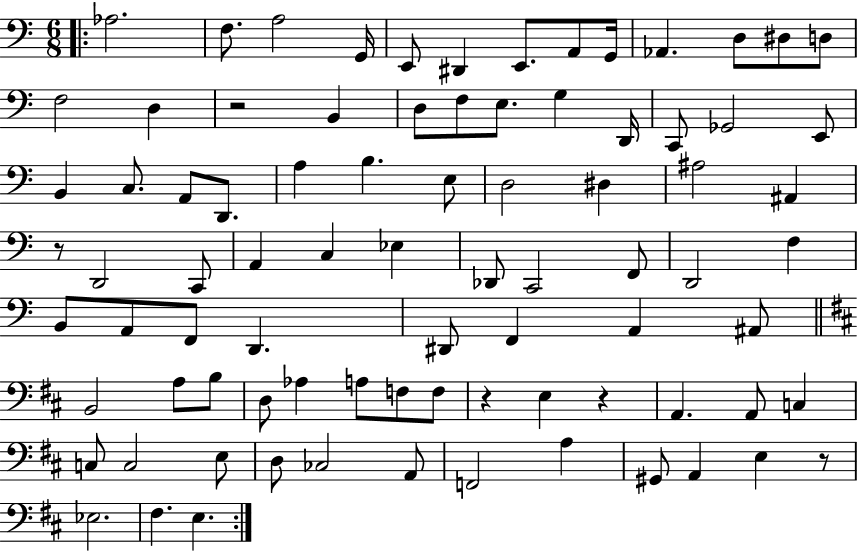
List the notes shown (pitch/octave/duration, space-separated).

Ab3/h. F3/e. A3/h G2/s E2/e D#2/q E2/e. A2/e G2/s Ab2/q. D3/e D#3/e D3/e F3/h D3/q R/h B2/q D3/e F3/e E3/e. G3/q D2/s C2/e Gb2/h E2/e B2/q C3/e. A2/e D2/e. A3/q B3/q. E3/e D3/h D#3/q A#3/h A#2/q R/e D2/h C2/e A2/q C3/q Eb3/q Db2/e C2/h F2/e D2/h F3/q B2/e A2/e F2/e D2/q. D#2/e F2/q A2/q A#2/e B2/h A3/e B3/e D3/e Ab3/q A3/e F3/e F3/e R/q E3/q R/q A2/q. A2/e C3/q C3/e C3/h E3/e D3/e Cb3/h A2/e F2/h A3/q G#2/e A2/q E3/q R/e Eb3/h. F#3/q. E3/q.